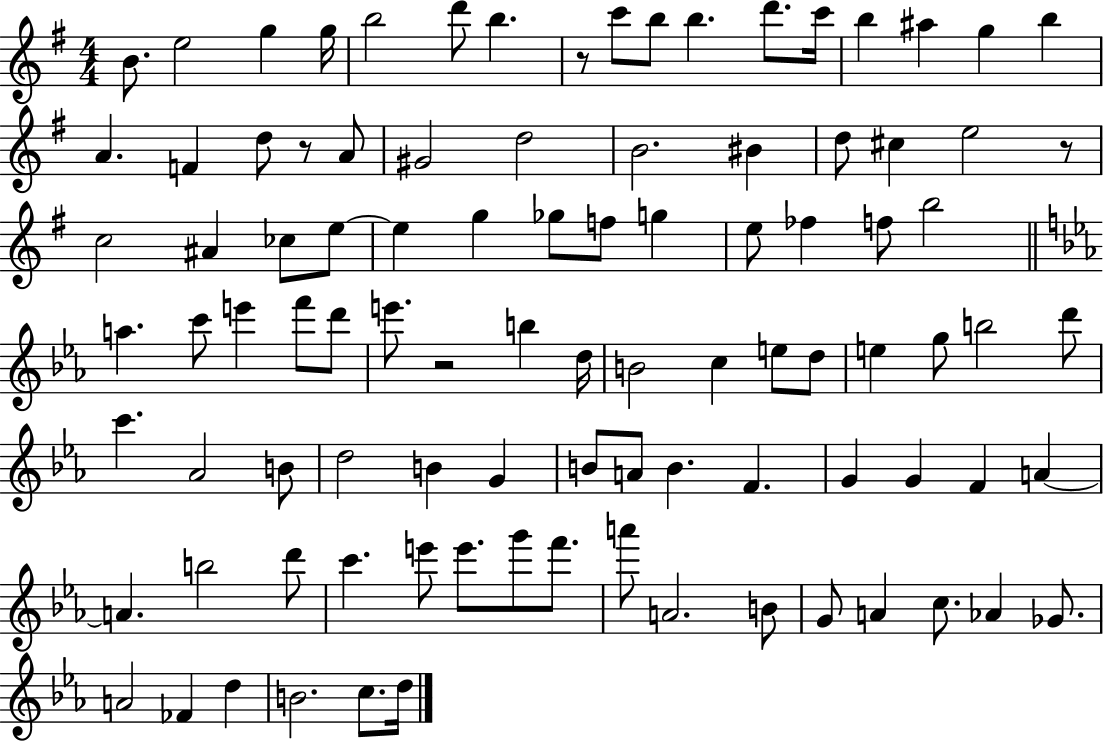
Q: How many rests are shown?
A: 4